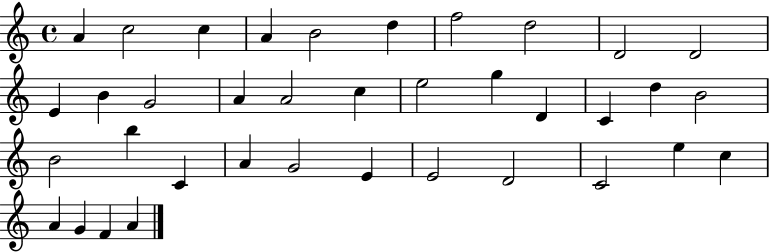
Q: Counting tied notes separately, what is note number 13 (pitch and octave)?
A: G4